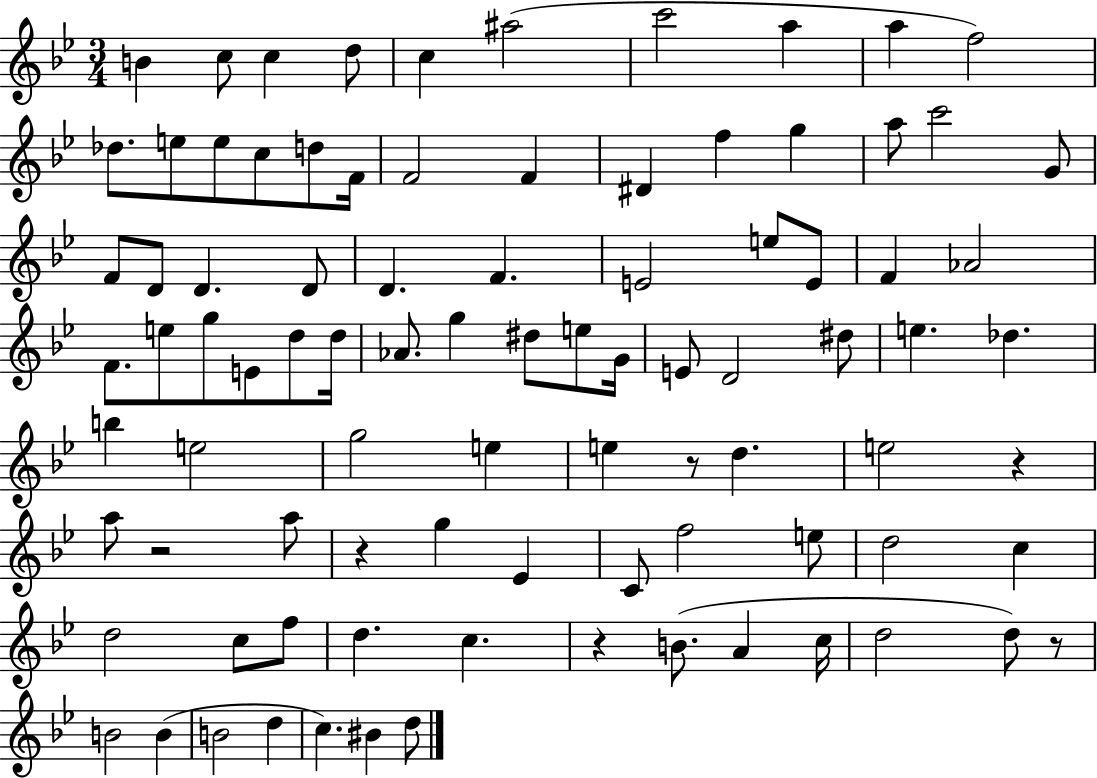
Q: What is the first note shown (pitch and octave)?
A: B4